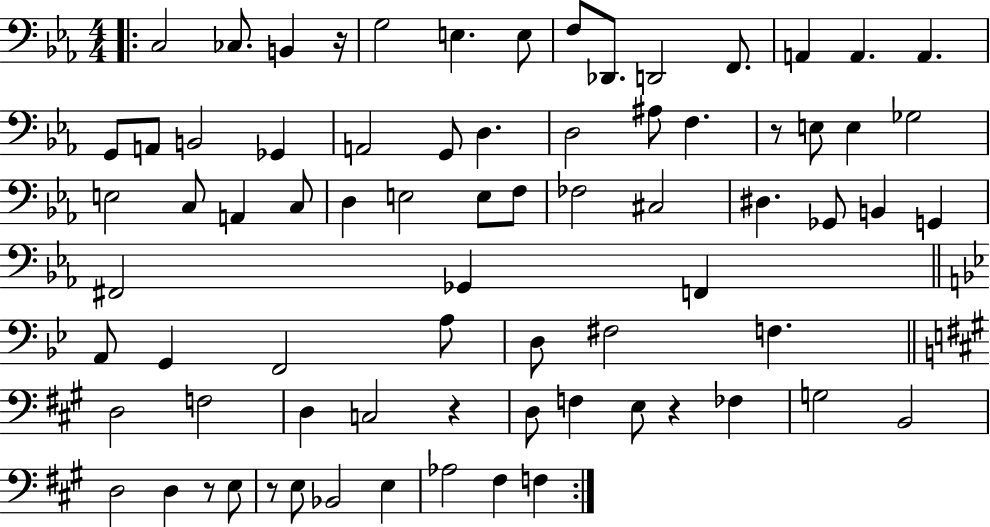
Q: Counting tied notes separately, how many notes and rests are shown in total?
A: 75